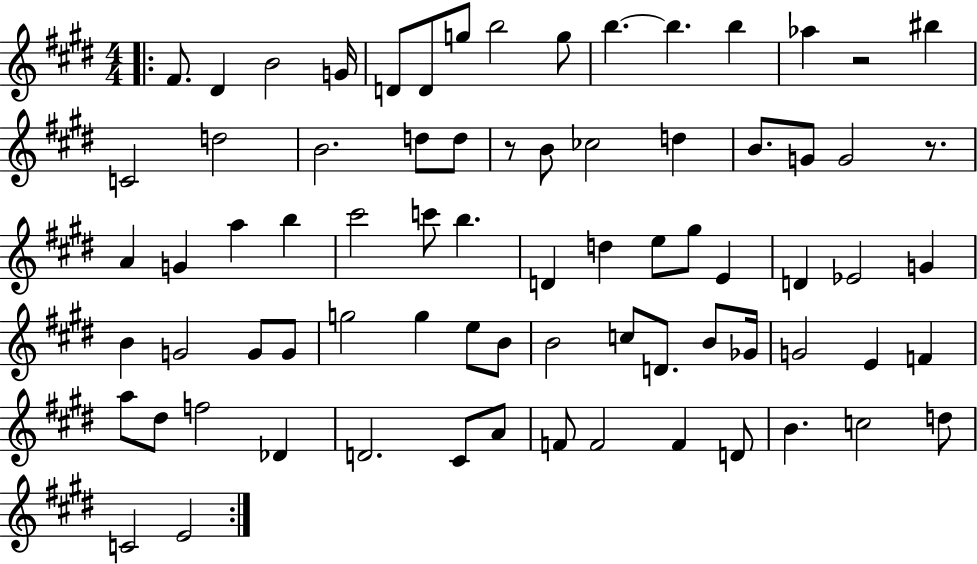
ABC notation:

X:1
T:
M:4/4
L:1/8
K:E
|: F3/2 D2 B4 =G/2 | =D =D =g b4 =g | b3- b3 b2 | _a2 z4 ^b2 |
=C4 =d4 | B6 =d =d | z B _c4 =d2 | B3/2 =G =G4 z3/2 |
A2 =G2 a2 b2 | c'4 =c' b3 | =D2 =d2 e g E2 | =D2 _E4 =G2 |
B2 =G4 =G =G | =g4 =g2 e B | B4 =c =D3/2 B _G/2 | =G4 E2 =F2 |
a d =f4 _D2 | =D6 C A | =F =F4 =F2 =D | B3 =c4 =d |
=C4 E4 :|